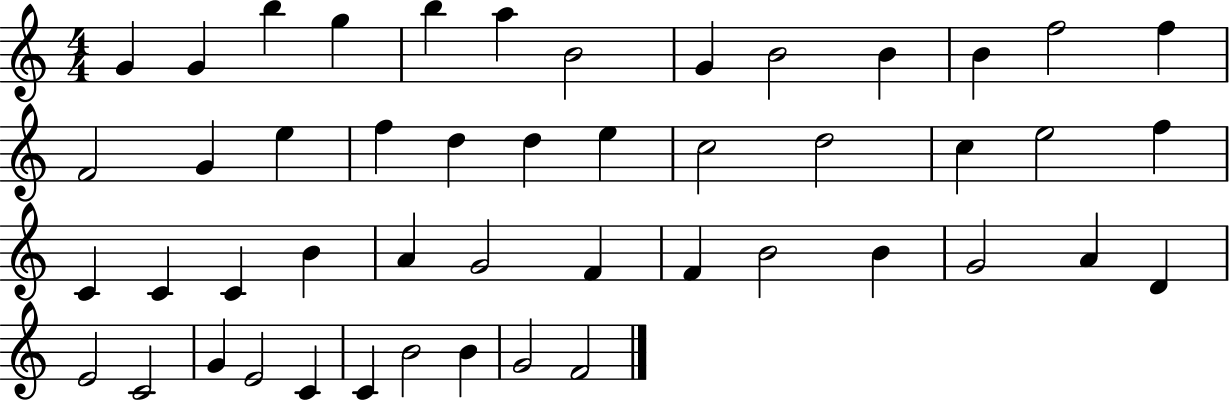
X:1
T:
M:4/4
L:1/8
K:C
G2 G2 b2 g2 | b2 a2 B4 | G2 B4 B2 | B2 f4 f2 |
F4 G2 e2 | f2 d2 d2 e2 | c4 d4 | c2 e4 f2 |
C2 C2 C2 B2 | A2 G4 F2 | F2 B4 B2 | G4 A2 D2 |
E4 C4 | G2 E4 C2 | C2 B4 B2 | G4 F4 |]